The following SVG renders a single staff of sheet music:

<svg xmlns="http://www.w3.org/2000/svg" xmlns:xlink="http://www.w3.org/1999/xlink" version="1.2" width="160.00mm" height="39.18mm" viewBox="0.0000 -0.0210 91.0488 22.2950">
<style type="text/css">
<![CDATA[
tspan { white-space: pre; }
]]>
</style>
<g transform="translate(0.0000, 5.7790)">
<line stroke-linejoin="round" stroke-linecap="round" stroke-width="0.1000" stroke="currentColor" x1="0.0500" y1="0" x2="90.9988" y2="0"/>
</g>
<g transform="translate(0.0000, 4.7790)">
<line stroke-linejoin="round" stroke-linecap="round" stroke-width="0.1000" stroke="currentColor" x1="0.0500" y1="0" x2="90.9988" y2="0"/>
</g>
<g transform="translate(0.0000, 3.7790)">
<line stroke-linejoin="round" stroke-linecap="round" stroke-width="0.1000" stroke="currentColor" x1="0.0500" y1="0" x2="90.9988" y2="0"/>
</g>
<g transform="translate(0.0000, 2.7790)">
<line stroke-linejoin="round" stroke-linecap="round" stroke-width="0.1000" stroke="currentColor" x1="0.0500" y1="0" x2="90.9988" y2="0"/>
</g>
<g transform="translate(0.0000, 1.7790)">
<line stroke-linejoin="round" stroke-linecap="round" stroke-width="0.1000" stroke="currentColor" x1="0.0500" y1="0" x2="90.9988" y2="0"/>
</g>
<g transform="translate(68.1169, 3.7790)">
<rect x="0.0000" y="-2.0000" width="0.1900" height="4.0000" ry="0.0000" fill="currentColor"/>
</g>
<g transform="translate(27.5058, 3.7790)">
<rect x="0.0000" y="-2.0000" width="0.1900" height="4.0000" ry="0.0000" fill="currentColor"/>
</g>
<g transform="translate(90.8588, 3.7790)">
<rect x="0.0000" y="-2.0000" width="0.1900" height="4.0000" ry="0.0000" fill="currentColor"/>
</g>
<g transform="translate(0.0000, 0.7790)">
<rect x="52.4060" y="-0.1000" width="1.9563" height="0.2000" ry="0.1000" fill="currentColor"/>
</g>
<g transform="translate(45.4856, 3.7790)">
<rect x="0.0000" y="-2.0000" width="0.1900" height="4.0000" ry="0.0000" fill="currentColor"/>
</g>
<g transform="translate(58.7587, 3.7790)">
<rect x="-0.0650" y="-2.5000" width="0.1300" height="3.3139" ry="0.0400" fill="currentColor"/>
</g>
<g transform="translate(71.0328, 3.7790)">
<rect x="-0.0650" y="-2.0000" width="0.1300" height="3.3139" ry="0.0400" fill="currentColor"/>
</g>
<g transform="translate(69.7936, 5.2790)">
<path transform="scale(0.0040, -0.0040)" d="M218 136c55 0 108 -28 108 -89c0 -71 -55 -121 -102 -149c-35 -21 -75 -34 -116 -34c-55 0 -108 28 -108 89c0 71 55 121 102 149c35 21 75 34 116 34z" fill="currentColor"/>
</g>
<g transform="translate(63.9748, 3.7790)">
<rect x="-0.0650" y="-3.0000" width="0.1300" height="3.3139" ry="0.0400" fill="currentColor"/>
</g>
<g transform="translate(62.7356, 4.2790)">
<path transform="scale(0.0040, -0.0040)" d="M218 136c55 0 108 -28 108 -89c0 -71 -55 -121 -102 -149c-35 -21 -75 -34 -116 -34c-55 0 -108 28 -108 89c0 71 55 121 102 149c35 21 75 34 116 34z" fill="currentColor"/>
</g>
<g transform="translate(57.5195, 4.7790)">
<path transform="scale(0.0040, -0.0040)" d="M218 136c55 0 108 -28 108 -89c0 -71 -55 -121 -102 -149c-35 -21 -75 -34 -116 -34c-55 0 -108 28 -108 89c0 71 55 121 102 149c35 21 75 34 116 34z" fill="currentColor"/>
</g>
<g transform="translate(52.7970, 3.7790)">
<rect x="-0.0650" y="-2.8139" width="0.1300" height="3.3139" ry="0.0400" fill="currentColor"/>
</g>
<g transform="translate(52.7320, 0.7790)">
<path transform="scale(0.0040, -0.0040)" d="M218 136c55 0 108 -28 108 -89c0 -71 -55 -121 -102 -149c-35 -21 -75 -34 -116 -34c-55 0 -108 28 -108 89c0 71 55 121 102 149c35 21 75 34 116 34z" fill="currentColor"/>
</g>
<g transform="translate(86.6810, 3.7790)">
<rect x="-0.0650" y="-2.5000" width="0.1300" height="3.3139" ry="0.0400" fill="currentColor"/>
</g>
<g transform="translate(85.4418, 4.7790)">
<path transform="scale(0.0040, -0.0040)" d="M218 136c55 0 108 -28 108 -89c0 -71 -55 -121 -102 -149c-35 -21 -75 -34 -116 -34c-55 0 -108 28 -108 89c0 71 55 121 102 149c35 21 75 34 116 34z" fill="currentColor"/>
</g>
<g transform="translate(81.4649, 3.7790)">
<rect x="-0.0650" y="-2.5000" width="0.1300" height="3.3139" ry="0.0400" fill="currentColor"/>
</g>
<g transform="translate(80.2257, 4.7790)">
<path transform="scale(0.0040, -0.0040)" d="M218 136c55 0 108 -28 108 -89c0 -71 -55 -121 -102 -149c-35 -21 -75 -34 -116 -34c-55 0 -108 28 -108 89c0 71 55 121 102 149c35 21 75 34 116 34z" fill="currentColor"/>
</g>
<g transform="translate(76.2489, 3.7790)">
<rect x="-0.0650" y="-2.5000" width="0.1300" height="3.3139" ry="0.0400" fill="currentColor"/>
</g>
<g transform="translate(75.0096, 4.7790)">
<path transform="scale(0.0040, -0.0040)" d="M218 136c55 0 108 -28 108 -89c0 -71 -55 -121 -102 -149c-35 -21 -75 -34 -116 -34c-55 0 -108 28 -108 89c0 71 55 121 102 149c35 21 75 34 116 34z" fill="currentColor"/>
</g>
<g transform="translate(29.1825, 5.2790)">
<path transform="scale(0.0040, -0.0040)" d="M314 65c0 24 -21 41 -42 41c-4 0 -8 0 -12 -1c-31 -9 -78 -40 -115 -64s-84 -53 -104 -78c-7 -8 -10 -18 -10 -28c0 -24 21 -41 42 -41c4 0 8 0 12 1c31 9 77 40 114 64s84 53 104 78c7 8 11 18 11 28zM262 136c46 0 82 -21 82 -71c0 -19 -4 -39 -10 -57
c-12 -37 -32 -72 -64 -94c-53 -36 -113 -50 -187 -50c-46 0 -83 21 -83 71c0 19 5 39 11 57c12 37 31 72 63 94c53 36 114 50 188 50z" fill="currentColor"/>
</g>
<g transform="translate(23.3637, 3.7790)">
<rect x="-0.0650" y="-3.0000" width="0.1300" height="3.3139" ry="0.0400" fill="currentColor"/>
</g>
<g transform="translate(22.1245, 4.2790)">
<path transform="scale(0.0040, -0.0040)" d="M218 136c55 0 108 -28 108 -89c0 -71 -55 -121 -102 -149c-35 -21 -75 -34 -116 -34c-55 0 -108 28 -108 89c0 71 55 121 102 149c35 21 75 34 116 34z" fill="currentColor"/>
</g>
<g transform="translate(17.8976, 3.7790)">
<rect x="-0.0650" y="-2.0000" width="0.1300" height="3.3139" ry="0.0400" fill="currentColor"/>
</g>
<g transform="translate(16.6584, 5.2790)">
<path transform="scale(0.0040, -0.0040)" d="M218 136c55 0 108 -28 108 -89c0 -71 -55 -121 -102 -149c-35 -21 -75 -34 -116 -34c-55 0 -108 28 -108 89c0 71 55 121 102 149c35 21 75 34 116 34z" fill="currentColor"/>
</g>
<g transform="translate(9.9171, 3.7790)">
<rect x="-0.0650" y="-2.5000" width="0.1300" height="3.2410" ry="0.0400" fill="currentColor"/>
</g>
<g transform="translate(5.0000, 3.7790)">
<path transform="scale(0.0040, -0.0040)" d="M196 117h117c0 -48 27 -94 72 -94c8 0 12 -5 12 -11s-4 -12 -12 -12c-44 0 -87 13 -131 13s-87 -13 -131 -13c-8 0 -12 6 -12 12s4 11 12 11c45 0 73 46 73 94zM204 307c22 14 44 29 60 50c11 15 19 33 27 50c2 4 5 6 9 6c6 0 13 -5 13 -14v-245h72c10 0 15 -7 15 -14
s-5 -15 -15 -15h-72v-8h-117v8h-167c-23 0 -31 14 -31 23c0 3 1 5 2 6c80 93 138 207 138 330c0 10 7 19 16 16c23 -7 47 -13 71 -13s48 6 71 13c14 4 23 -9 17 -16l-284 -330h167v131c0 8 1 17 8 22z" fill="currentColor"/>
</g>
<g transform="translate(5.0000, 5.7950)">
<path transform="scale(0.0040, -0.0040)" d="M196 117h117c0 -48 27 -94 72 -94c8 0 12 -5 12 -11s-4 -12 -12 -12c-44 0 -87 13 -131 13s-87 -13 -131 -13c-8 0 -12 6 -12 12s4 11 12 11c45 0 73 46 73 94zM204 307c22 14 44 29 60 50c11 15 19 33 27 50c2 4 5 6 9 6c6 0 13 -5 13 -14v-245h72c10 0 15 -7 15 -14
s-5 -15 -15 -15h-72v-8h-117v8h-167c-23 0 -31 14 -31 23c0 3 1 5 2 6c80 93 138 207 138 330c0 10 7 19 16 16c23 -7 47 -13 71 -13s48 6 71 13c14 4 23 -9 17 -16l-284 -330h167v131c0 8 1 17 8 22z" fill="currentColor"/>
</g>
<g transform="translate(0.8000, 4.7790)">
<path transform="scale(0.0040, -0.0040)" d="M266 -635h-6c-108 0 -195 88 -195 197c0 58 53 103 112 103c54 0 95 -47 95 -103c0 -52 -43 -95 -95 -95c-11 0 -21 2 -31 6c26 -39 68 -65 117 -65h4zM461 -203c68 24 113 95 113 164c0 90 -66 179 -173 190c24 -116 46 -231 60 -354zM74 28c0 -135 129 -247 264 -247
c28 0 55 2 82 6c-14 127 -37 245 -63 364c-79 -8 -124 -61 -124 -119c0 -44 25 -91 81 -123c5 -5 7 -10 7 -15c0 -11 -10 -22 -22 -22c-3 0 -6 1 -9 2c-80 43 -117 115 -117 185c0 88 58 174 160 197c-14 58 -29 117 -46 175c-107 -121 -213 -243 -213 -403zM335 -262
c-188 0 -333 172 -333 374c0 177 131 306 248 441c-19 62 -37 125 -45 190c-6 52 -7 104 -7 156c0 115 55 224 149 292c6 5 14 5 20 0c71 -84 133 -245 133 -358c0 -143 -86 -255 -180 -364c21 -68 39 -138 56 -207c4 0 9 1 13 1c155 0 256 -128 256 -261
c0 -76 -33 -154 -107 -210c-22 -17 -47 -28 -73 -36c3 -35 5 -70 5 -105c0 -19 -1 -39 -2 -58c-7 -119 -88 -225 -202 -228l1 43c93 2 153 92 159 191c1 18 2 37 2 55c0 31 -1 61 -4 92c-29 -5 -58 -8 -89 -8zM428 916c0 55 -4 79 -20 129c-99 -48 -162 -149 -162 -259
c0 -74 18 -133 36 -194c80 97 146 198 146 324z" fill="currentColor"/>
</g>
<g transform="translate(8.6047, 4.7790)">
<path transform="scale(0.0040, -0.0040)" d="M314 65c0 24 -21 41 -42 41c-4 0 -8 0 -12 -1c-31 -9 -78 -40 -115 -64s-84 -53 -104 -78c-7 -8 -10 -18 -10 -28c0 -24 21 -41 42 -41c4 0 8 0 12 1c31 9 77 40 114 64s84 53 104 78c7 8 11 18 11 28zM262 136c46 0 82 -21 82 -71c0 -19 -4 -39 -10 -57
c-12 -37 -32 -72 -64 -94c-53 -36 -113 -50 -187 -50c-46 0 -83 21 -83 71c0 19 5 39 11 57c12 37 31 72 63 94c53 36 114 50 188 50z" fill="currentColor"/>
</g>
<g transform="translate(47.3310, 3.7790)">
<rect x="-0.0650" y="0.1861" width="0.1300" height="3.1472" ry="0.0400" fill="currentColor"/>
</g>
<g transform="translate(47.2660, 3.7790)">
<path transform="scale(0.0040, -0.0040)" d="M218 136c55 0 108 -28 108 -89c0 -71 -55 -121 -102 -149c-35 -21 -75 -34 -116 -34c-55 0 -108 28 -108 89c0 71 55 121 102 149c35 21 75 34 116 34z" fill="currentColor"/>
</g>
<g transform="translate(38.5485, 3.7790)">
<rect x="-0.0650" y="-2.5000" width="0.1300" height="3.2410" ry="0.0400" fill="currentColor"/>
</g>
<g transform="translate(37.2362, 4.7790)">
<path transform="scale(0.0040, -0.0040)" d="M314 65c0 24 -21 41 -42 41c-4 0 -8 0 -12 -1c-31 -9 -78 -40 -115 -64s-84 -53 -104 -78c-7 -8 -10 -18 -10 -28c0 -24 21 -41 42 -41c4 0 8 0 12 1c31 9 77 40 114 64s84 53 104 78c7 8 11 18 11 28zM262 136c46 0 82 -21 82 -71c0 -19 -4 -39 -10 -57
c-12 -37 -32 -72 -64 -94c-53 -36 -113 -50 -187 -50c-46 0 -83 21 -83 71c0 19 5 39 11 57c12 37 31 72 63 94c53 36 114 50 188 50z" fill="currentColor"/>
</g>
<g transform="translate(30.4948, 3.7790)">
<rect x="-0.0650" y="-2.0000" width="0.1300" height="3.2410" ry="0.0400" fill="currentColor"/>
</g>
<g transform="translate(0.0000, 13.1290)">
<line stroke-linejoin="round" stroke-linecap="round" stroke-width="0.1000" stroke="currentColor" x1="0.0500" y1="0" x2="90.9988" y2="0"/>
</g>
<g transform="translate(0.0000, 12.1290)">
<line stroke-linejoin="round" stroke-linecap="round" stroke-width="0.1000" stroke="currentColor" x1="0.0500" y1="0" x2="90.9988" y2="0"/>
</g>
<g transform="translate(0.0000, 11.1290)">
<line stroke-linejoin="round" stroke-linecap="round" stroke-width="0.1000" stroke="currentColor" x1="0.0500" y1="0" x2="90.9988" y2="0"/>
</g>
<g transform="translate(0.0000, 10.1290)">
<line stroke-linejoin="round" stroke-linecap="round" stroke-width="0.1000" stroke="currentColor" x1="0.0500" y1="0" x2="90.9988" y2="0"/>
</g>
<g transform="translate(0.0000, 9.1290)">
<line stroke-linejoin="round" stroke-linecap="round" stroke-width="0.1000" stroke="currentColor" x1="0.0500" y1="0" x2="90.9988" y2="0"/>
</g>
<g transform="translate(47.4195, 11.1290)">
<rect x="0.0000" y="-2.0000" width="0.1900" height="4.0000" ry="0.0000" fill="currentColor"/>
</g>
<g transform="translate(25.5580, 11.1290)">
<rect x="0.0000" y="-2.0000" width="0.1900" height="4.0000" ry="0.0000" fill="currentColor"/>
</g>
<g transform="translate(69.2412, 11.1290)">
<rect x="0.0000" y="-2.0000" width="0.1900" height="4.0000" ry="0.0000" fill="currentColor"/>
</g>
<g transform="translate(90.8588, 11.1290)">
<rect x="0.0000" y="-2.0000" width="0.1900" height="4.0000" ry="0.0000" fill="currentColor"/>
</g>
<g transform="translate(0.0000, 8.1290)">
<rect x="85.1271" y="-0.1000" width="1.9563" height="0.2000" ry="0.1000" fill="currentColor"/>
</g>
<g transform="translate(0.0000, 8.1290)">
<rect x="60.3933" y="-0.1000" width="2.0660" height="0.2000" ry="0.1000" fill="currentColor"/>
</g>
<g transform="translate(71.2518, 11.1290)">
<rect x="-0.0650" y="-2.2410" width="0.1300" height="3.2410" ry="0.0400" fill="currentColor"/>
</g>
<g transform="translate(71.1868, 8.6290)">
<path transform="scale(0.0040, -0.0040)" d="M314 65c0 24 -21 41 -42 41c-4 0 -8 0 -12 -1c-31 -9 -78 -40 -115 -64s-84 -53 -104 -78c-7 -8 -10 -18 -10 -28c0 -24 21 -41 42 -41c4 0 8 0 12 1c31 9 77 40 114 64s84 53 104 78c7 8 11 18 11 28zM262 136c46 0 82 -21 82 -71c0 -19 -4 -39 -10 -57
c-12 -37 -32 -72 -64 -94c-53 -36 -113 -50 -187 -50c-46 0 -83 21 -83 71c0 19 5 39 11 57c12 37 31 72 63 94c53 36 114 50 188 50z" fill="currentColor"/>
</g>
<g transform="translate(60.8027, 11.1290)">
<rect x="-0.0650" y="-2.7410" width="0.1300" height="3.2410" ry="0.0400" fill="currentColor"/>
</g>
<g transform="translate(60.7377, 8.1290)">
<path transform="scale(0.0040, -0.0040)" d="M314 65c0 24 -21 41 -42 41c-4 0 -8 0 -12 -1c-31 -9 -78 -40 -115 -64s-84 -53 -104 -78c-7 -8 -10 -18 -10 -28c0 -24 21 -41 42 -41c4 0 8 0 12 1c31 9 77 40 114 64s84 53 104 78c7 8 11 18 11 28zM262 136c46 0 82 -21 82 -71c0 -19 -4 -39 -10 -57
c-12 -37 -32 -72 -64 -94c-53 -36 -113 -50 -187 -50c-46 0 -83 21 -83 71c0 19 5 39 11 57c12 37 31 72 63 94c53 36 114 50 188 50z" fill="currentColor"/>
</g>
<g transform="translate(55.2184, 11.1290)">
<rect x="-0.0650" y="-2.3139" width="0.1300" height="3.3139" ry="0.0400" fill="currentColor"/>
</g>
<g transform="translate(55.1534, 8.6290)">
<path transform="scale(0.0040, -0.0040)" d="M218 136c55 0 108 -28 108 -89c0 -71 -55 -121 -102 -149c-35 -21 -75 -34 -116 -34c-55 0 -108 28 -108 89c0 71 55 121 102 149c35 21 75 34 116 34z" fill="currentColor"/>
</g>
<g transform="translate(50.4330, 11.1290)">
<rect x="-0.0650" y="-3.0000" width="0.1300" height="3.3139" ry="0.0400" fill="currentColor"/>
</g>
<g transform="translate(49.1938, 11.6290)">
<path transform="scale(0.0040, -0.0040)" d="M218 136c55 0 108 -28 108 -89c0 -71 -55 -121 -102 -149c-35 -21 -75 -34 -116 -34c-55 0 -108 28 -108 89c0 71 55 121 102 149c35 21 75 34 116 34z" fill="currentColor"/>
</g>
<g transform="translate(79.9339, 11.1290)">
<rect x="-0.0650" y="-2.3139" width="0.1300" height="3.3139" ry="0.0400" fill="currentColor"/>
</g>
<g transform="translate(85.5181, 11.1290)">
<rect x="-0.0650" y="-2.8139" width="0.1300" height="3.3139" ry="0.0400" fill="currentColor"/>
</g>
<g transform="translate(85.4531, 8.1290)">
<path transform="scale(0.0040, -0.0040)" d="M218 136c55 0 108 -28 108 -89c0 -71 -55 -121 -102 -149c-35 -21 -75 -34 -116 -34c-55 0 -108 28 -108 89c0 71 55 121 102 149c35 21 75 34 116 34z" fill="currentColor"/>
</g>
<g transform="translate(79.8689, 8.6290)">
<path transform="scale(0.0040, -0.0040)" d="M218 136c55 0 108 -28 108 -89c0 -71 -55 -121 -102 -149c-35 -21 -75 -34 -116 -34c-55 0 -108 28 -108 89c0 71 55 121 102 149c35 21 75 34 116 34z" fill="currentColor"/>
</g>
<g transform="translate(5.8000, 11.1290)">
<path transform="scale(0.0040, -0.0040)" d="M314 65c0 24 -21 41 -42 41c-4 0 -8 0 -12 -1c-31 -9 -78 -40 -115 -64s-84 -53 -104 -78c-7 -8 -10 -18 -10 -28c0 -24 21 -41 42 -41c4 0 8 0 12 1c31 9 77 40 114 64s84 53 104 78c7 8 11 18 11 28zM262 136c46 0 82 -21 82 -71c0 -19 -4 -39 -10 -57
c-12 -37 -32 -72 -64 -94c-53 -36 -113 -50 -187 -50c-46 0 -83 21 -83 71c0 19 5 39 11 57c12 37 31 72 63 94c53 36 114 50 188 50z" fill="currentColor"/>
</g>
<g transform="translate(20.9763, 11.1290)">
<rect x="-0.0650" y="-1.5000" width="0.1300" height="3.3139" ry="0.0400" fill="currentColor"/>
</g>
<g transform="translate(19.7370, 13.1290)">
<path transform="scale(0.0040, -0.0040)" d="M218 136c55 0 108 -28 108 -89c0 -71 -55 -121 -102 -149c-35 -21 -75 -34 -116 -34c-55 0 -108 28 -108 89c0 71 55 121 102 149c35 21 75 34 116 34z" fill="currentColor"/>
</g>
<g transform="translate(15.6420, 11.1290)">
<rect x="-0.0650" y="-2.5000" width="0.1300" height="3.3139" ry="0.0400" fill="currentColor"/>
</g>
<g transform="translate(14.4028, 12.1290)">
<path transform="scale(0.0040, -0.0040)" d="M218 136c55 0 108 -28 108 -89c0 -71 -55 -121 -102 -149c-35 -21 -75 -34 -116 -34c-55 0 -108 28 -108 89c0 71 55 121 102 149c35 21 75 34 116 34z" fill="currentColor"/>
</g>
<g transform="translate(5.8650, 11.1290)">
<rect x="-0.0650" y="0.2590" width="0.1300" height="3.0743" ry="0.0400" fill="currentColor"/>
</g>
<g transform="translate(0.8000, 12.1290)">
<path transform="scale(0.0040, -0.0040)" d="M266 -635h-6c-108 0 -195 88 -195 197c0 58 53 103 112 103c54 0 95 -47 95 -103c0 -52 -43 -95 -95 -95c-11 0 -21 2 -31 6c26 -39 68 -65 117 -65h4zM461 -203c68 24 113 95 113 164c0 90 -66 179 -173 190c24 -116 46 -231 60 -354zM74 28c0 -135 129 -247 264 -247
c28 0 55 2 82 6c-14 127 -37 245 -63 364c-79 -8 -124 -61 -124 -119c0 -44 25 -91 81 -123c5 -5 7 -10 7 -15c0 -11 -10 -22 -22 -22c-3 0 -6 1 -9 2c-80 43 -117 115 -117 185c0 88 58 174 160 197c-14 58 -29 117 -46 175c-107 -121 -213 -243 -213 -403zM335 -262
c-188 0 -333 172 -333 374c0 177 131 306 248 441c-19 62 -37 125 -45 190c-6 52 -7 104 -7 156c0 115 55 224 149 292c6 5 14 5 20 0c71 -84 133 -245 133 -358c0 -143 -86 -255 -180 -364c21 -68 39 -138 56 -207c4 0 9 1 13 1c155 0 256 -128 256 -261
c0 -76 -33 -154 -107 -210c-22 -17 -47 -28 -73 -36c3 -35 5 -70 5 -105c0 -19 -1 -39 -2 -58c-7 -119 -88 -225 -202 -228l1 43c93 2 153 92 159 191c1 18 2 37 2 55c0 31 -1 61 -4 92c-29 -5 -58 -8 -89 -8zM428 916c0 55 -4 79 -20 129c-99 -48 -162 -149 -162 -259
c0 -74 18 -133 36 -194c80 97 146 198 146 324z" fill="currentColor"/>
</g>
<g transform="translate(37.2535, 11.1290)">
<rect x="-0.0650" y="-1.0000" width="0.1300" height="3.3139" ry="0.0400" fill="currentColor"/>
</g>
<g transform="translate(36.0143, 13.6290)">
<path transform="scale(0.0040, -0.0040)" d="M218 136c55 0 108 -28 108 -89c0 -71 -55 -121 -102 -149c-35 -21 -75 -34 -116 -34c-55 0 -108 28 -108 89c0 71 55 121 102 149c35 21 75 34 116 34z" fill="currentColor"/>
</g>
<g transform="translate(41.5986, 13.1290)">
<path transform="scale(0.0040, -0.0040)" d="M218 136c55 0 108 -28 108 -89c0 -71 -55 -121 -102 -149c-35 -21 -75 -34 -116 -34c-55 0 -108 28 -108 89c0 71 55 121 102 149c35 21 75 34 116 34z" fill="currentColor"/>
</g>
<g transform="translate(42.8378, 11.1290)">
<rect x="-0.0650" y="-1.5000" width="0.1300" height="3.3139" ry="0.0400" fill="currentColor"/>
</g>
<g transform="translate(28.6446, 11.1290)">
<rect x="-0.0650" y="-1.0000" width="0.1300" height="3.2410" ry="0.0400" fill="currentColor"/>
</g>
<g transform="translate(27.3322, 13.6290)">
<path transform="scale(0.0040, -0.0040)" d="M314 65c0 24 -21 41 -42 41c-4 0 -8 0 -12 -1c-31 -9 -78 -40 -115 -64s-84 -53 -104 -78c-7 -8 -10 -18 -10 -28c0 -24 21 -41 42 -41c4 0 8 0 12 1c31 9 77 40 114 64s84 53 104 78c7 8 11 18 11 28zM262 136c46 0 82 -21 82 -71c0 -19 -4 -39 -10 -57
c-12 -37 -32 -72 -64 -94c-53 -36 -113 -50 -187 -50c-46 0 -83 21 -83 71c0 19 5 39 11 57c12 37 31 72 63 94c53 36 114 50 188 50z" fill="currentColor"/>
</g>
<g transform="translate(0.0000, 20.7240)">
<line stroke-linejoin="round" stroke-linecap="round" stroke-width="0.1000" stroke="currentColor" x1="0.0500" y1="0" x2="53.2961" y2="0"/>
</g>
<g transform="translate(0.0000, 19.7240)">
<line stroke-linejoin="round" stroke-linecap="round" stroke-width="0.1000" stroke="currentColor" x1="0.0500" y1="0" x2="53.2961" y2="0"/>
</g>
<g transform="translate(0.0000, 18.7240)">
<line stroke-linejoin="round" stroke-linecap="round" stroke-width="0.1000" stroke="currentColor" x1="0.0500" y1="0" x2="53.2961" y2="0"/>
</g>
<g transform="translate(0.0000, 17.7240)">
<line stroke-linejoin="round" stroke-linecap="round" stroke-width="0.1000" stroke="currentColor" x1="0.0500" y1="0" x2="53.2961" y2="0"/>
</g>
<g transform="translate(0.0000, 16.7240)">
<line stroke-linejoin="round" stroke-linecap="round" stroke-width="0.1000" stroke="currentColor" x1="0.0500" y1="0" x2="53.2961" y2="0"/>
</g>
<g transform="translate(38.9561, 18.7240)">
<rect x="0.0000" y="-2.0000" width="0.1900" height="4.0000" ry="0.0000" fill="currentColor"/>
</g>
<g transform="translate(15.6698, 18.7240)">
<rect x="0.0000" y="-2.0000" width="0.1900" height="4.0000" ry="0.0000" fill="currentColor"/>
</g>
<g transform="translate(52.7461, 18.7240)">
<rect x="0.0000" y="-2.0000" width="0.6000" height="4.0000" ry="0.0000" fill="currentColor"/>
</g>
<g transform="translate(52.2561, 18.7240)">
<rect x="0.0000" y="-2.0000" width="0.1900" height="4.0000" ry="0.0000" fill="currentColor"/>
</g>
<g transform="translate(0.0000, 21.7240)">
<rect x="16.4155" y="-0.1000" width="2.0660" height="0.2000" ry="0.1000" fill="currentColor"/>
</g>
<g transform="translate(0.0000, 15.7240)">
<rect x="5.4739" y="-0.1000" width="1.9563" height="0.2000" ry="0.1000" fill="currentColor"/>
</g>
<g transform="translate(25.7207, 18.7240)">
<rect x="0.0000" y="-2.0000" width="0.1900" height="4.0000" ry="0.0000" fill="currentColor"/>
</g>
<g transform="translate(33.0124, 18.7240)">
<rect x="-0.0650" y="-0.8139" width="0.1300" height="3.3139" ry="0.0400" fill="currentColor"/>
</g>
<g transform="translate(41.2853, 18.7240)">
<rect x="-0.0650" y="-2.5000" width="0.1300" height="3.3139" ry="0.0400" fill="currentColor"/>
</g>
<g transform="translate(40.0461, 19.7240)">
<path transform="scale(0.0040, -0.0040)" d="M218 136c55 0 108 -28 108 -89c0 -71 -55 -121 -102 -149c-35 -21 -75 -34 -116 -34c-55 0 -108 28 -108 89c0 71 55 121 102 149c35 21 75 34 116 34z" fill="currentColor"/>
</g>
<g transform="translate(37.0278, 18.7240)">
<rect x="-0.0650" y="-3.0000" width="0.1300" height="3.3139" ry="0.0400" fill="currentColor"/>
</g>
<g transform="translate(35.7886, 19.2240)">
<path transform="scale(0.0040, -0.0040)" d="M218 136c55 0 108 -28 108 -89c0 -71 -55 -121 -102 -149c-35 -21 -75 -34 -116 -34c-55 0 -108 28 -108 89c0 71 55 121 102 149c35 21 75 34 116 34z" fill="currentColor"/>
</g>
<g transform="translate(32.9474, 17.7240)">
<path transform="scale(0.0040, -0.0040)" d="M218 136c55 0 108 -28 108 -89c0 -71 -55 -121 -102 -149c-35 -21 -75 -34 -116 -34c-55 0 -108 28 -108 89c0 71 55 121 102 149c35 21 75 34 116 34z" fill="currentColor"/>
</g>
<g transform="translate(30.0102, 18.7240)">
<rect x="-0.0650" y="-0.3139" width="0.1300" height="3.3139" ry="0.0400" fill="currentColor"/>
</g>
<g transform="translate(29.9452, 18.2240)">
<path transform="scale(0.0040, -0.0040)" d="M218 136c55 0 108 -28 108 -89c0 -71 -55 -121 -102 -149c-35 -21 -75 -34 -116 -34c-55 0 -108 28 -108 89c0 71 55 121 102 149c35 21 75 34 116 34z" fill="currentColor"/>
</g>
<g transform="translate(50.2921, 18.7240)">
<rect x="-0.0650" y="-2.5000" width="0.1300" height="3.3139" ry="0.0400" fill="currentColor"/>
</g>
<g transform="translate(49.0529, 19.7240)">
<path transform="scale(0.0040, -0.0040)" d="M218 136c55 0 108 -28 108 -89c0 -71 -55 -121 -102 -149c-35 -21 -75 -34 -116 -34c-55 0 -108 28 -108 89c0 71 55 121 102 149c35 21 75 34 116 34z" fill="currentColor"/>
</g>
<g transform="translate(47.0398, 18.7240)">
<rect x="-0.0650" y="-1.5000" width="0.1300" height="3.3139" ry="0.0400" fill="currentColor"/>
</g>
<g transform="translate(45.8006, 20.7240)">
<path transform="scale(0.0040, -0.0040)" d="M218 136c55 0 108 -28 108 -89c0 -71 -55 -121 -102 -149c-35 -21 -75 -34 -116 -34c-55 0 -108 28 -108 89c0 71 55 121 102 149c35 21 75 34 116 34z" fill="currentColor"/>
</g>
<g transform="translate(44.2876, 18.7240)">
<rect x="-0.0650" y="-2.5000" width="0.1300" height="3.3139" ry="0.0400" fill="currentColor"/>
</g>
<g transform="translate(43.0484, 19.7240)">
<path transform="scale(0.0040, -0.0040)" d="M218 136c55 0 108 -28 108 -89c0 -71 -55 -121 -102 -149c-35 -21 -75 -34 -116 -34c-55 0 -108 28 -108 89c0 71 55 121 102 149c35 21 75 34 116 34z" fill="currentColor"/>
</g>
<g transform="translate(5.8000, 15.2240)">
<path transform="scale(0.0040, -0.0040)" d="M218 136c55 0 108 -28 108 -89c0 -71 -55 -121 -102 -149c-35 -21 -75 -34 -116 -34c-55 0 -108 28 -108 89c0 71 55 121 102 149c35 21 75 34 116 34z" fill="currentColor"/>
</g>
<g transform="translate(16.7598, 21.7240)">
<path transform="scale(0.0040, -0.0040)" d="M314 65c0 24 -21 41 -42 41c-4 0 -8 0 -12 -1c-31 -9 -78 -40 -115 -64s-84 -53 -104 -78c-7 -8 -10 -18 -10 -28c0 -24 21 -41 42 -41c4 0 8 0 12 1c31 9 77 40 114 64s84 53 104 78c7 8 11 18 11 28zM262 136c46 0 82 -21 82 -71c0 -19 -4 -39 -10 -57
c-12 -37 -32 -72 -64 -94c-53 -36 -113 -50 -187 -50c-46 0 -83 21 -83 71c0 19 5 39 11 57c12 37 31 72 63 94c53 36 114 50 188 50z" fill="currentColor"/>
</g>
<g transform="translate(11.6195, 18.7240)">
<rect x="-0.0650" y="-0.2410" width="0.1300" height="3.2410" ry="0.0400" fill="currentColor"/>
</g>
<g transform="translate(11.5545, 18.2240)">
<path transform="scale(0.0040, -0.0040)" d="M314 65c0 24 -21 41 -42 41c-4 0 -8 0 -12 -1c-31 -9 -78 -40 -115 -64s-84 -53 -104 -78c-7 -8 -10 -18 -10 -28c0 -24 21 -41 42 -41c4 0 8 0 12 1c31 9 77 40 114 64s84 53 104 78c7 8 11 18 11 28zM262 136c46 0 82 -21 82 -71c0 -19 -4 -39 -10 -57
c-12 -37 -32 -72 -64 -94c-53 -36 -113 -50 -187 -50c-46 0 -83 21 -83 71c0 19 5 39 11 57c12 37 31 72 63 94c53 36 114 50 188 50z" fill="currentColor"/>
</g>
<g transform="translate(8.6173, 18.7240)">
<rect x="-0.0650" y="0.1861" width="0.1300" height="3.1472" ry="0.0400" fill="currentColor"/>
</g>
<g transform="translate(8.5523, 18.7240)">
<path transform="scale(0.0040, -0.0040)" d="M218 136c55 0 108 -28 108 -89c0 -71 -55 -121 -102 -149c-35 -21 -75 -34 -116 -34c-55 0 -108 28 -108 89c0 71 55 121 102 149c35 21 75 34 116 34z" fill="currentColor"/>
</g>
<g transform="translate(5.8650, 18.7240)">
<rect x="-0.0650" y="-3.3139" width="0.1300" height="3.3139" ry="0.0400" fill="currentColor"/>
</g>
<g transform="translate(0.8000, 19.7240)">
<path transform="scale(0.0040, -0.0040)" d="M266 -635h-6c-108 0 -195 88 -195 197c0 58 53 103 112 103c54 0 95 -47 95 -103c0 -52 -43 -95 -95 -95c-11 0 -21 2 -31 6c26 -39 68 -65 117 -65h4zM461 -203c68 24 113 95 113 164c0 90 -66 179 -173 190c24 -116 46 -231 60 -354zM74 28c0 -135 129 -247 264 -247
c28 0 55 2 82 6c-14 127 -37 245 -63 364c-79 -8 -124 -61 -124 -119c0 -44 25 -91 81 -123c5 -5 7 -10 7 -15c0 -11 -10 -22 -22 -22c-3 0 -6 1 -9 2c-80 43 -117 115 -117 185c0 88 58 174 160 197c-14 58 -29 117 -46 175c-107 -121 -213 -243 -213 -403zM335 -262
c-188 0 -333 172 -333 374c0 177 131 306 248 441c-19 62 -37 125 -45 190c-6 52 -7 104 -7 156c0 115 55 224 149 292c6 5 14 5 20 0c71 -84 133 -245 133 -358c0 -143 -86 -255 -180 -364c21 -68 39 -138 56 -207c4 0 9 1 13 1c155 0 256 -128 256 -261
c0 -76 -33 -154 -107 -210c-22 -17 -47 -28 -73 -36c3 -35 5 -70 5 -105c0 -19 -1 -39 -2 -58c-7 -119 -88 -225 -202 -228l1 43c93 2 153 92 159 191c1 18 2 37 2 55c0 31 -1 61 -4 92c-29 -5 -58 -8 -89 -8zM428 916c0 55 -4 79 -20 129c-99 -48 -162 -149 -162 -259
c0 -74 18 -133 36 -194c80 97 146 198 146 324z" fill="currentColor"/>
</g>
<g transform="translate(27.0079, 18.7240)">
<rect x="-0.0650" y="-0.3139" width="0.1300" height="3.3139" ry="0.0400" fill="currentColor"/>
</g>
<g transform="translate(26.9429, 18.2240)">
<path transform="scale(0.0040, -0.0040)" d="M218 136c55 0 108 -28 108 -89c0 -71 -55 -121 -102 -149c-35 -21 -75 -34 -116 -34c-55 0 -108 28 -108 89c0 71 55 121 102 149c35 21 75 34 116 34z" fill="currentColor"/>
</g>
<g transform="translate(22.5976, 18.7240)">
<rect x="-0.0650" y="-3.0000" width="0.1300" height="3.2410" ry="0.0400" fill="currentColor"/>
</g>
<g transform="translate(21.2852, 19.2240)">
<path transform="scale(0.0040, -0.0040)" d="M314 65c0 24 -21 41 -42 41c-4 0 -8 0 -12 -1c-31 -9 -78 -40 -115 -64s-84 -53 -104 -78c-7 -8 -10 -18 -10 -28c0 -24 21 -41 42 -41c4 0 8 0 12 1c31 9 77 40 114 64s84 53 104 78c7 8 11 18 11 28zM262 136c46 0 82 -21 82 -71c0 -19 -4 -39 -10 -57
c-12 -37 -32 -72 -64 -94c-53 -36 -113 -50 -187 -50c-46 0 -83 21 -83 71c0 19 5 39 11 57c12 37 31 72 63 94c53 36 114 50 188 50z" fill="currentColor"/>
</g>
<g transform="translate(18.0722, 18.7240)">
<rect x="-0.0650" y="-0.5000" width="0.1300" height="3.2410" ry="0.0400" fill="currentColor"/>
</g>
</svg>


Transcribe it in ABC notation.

X:1
T:
M:4/4
L:1/8
K:C
G4 F2 A2 | F4 G4 | B2 a2 G2 A2 | F2 G2 G2 G2 |
B4 G2 E2 | D4 D2 E2 | A2 g2 a4 | g4 g2 a2 |
b2 B2 c4 | C4 A4 | c2 c2 d2 A2 | G2 G2 E2 G2 |]